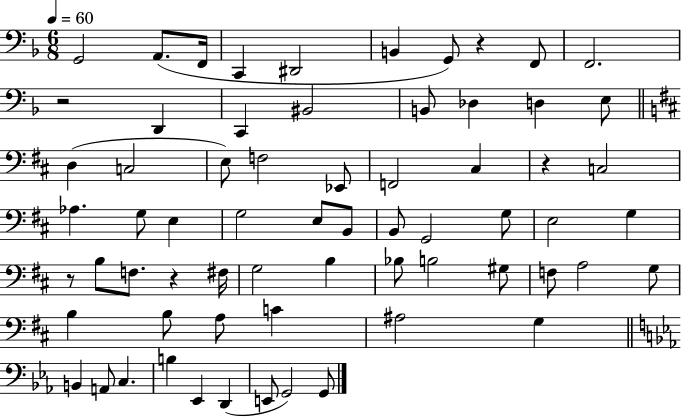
X:1
T:
M:6/8
L:1/8
Q:1/4=60
K:F clef=bass
G,,4 (A,,3/2 F,,/2 | C,,2 ^D,,4 | =B,,2 G,,) z2 F,, | F,,6 |
z4 D,,2 | C,,2 ^B,,4 | =B,, _D,2 =D,2 E, ||
K:D clef=bass
(D,2 =C,4 | E,) =F,4 _E,, | =F,,4 C,2 | z2 =C,4 |
_A,3 G, E,2 | G,4 E, B,, | B,, G,,4 G, | E,4 G,2 |
z B, =F,3/2 z2 ^F,/2 | G,4 B,2 | _B, =B,4 ^G, | =F, A,4 G, |
B,2 B, A, =C2 | ^A,4 G,2 ||
K:Eb clef=bass
=B,,2 =A,, C,3 | =B,2 E,,2 (D,,2 | =E,, G,,4) G,, |]